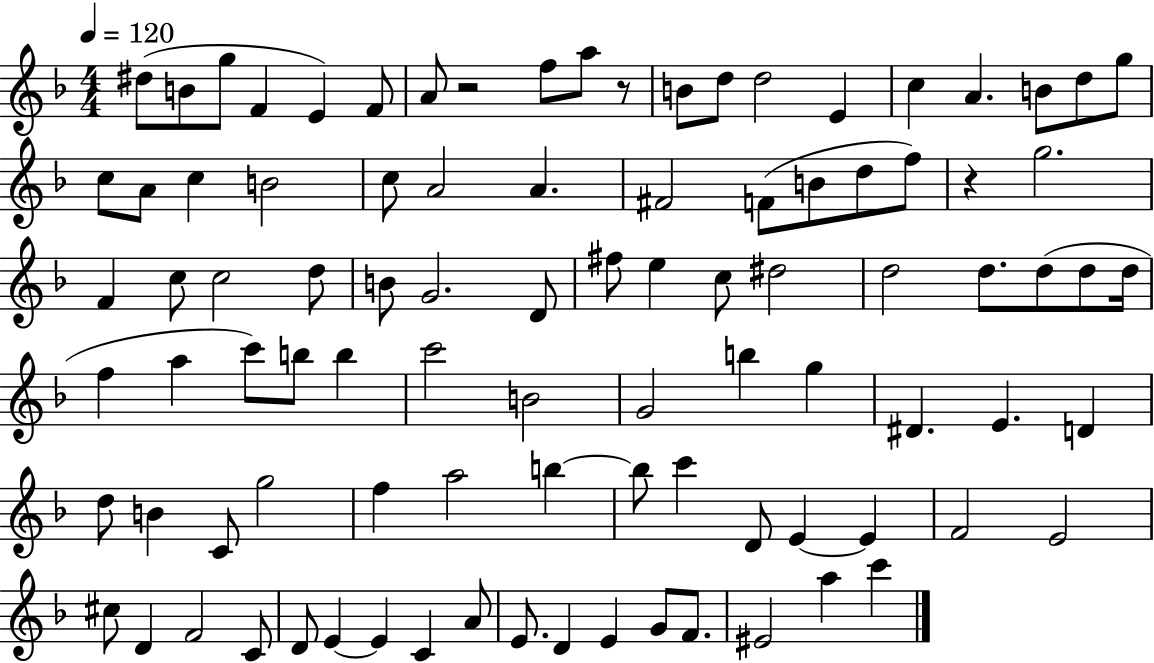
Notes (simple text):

D#5/e B4/e G5/e F4/q E4/q F4/e A4/e R/h F5/e A5/e R/e B4/e D5/e D5/h E4/q C5/q A4/q. B4/e D5/e G5/e C5/e A4/e C5/q B4/h C5/e A4/h A4/q. F#4/h F4/e B4/e D5/e F5/e R/q G5/h. F4/q C5/e C5/h D5/e B4/e G4/h. D4/e F#5/e E5/q C5/e D#5/h D5/h D5/e. D5/e D5/e D5/s F5/q A5/q C6/e B5/e B5/q C6/h B4/h G4/h B5/q G5/q D#4/q. E4/q. D4/q D5/e B4/q C4/e G5/h F5/q A5/h B5/q B5/e C6/q D4/e E4/q E4/q F4/h E4/h C#5/e D4/q F4/h C4/e D4/e E4/q E4/q C4/q A4/e E4/e. D4/q E4/q G4/e F4/e. E#4/h A5/q C6/q